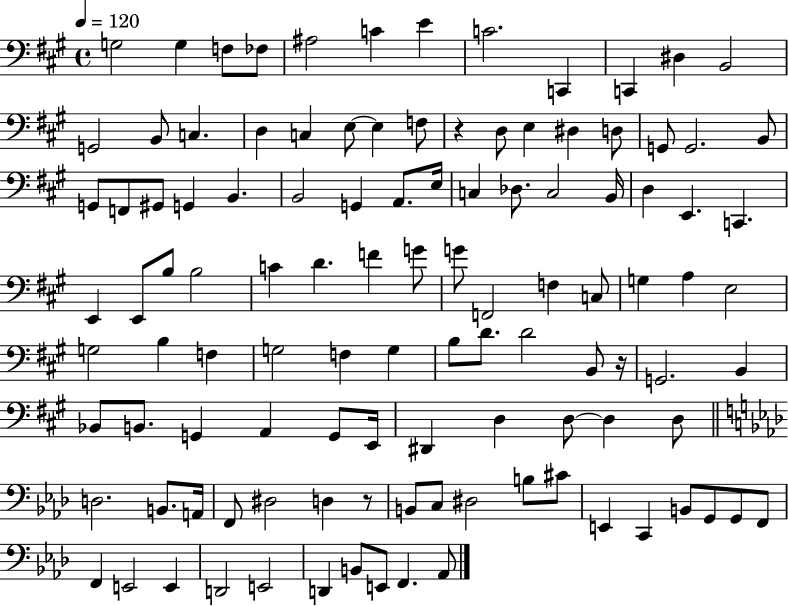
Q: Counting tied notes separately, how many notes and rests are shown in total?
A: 111